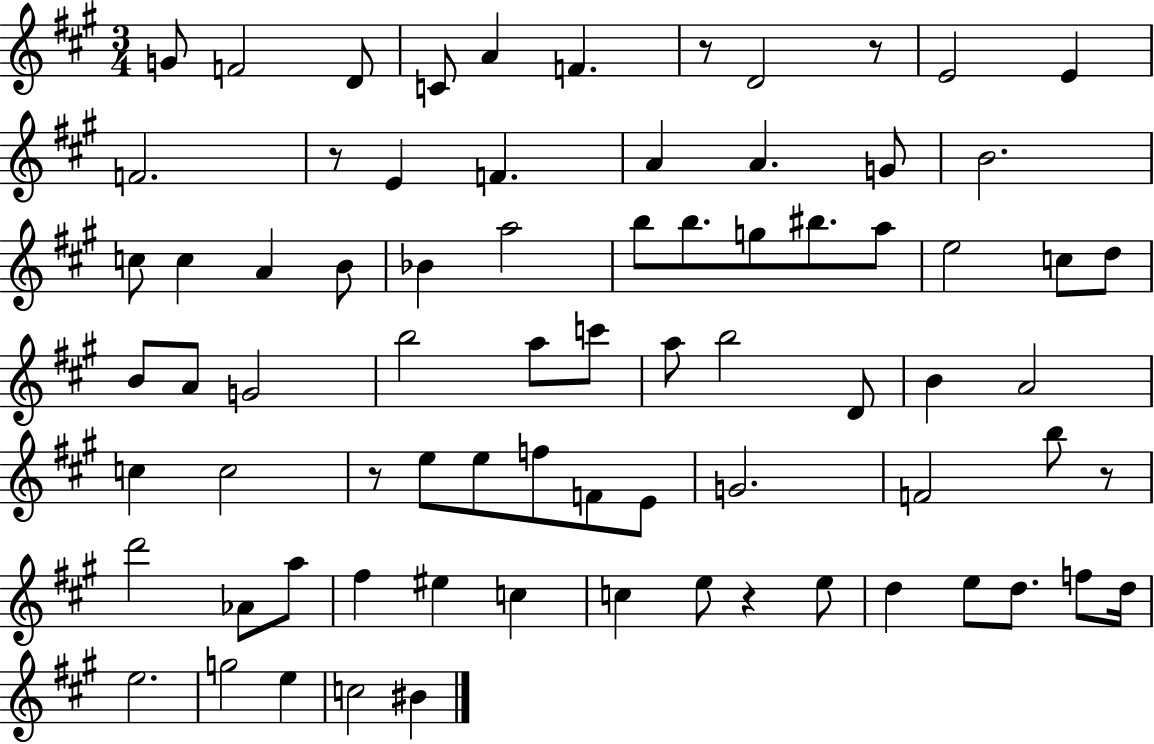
{
  \clef treble
  \numericTimeSignature
  \time 3/4
  \key a \major
  g'8 f'2 d'8 | c'8 a'4 f'4. | r8 d'2 r8 | e'2 e'4 | \break f'2. | r8 e'4 f'4. | a'4 a'4. g'8 | b'2. | \break c''8 c''4 a'4 b'8 | bes'4 a''2 | b''8 b''8. g''8 bis''8. a''8 | e''2 c''8 d''8 | \break b'8 a'8 g'2 | b''2 a''8 c'''8 | a''8 b''2 d'8 | b'4 a'2 | \break c''4 c''2 | r8 e''8 e''8 f''8 f'8 e'8 | g'2. | f'2 b''8 r8 | \break d'''2 aes'8 a''8 | fis''4 eis''4 c''4 | c''4 e''8 r4 e''8 | d''4 e''8 d''8. f''8 d''16 | \break e''2. | g''2 e''4 | c''2 bis'4 | \bar "|."
}